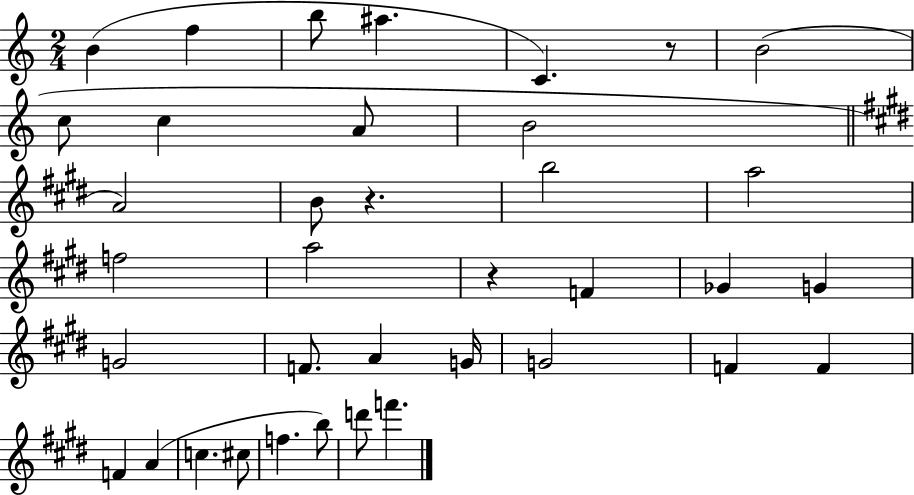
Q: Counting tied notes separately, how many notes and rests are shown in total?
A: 37